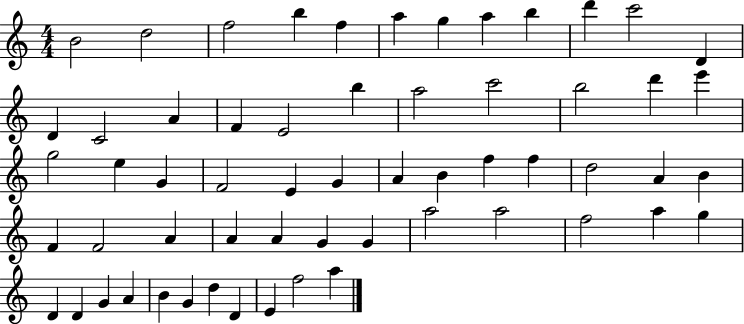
B4/h D5/h F5/h B5/q F5/q A5/q G5/q A5/q B5/q D6/q C6/h D4/q D4/q C4/h A4/q F4/q E4/h B5/q A5/h C6/h B5/h D6/q E6/q G5/h E5/q G4/q F4/h E4/q G4/q A4/q B4/q F5/q F5/q D5/h A4/q B4/q F4/q F4/h A4/q A4/q A4/q G4/q G4/q A5/h A5/h F5/h A5/q G5/q D4/q D4/q G4/q A4/q B4/q G4/q D5/q D4/q E4/q F5/h A5/q